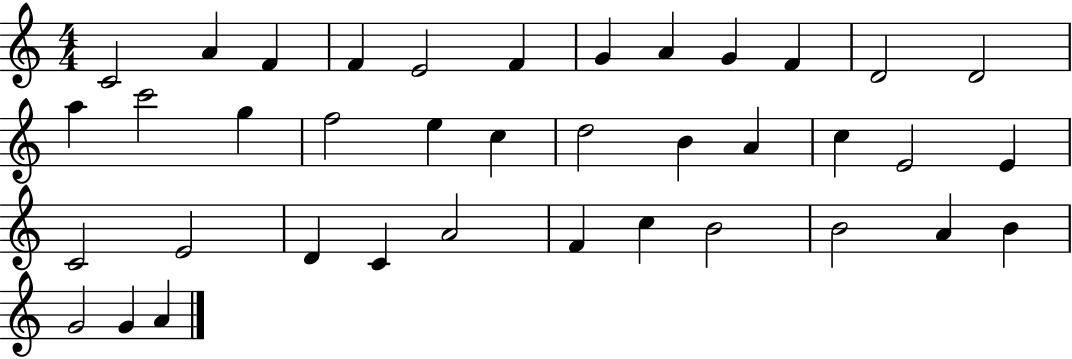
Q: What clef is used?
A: treble